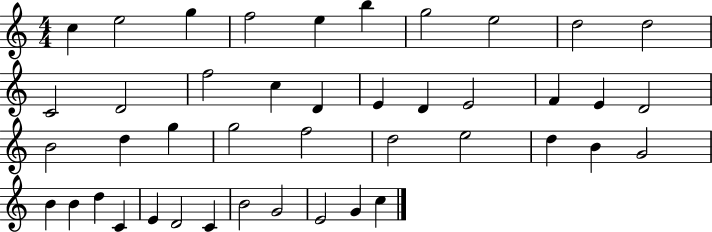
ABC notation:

X:1
T:
M:4/4
L:1/8
K:C
c2 e4 g2 | f4 e2 b2 | g4 e4 | d4 d4 |
C4 D4 | f4 c2 D2 | E2 D2 E4 | F2 E2 D4 |
B4 d2 g2 | g4 f4 | d4 e4 | d2 B2 G4 |
B2 B2 d2 C2 | E2 D4 C2 | B4 G4 | E4 G2 c2 |]